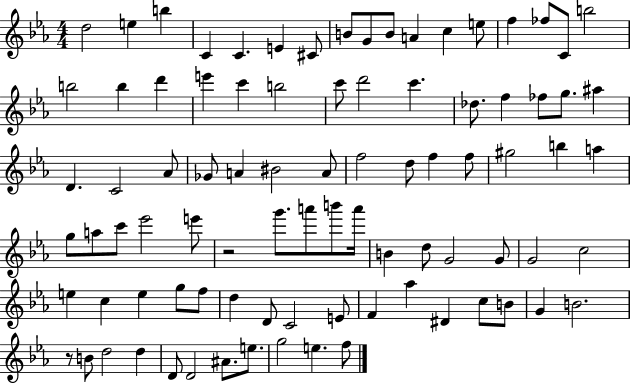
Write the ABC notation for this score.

X:1
T:
M:4/4
L:1/8
K:Eb
d4 =e2 =b2 | C2 C3 =E2 ^C | =B G =B =A2 c2 =e | f2 _f C =b4 |
=b4 =b2 d'2 | =e'2 c'2 =b4 | c' d'4 c'3 | _d3/2 f2 _f g3/2 ^a2 |
D3 C4 A | _G =A2 ^B4 =A | f4 d f2 f | ^g4 =b2 =a2 |
g =a c' e'4 =e' | z4 g'3/2 =a' =b' =a'/2 | =B2 d G4 G | G4 c4 |
=e2 c2 =e2 g f | d2 D C4 =E | F2 a2 ^D2 c =B | G2 =B6 |
z =B d4 d2 | D D4 ^A3/2 =e3/2 | g4 =e3 f |]